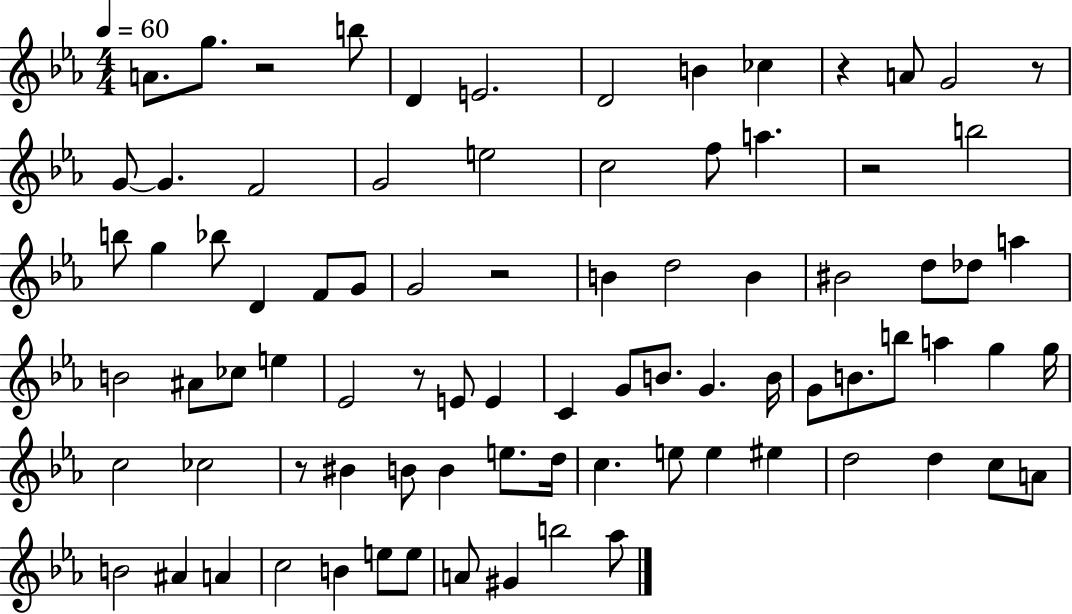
{
  \clef treble
  \numericTimeSignature
  \time 4/4
  \key ees \major
  \tempo 4 = 60
  a'8. g''8. r2 b''8 | d'4 e'2. | d'2 b'4 ces''4 | r4 a'8 g'2 r8 | \break g'8~ g'4. f'2 | g'2 e''2 | c''2 f''8 a''4. | r2 b''2 | \break b''8 g''4 bes''8 d'4 f'8 g'8 | g'2 r2 | b'4 d''2 b'4 | bis'2 d''8 des''8 a''4 | \break b'2 ais'8 ces''8 e''4 | ees'2 r8 e'8 e'4 | c'4 g'8 b'8. g'4. b'16 | g'8 b'8. b''8 a''4 g''4 g''16 | \break c''2 ces''2 | r8 bis'4 b'8 b'4 e''8. d''16 | c''4. e''8 e''4 eis''4 | d''2 d''4 c''8 a'8 | \break b'2 ais'4 a'4 | c''2 b'4 e''8 e''8 | a'8 gis'4 b''2 aes''8 | \bar "|."
}